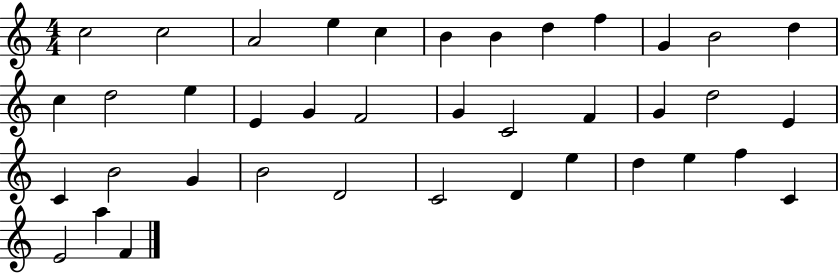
C5/h C5/h A4/h E5/q C5/q B4/q B4/q D5/q F5/q G4/q B4/h D5/q C5/q D5/h E5/q E4/q G4/q F4/h G4/q C4/h F4/q G4/q D5/h E4/q C4/q B4/h G4/q B4/h D4/h C4/h D4/q E5/q D5/q E5/q F5/q C4/q E4/h A5/q F4/q